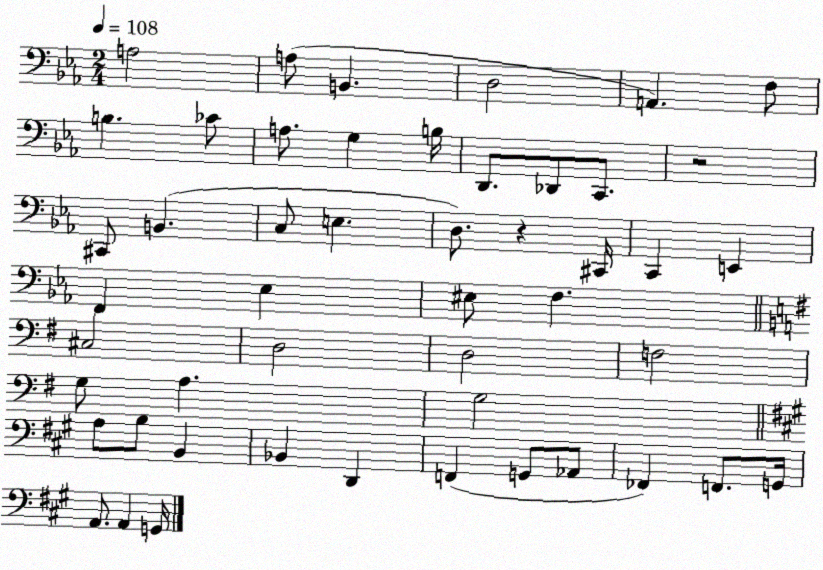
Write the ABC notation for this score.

X:1
T:
M:2/4
L:1/8
Q:1/4=108
K:Eb clef=bass
=A,4 | (=A, =B,,3 | D,4 | =A,,3) F, |
=B,3 _C | =A,3/2 G,2 =B,/2 | D,,3/2 _D,, C,,3/2 | z4 |
^C,, (=B,,3 | C, =E,3 | D,3/2) z2 ^C,,/2 | C,,2 =E,,2 |
F,,2 E,2 | ^E, F,3 ||
K:Em clef=bass
^C,4 | D,4 | D,4 | =F,4 |
G, A,3 | G,4 ||
K:A clef=bass
A, B, B,,2 | _B,,2 D,,2 | (=F,,2 =G,, _A,, | _F,,2) =F,,3/2 =G,,/2 |
A,,3/2 A,,2 =G,,/2 |]